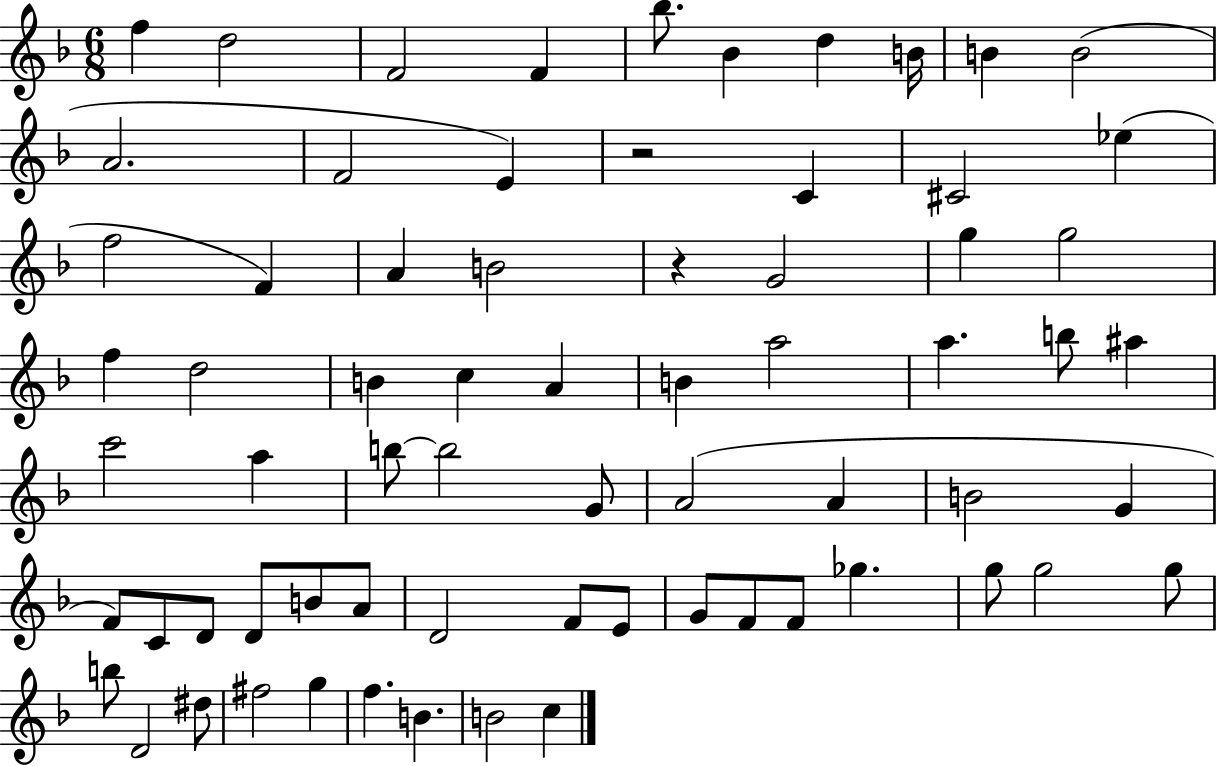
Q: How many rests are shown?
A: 2